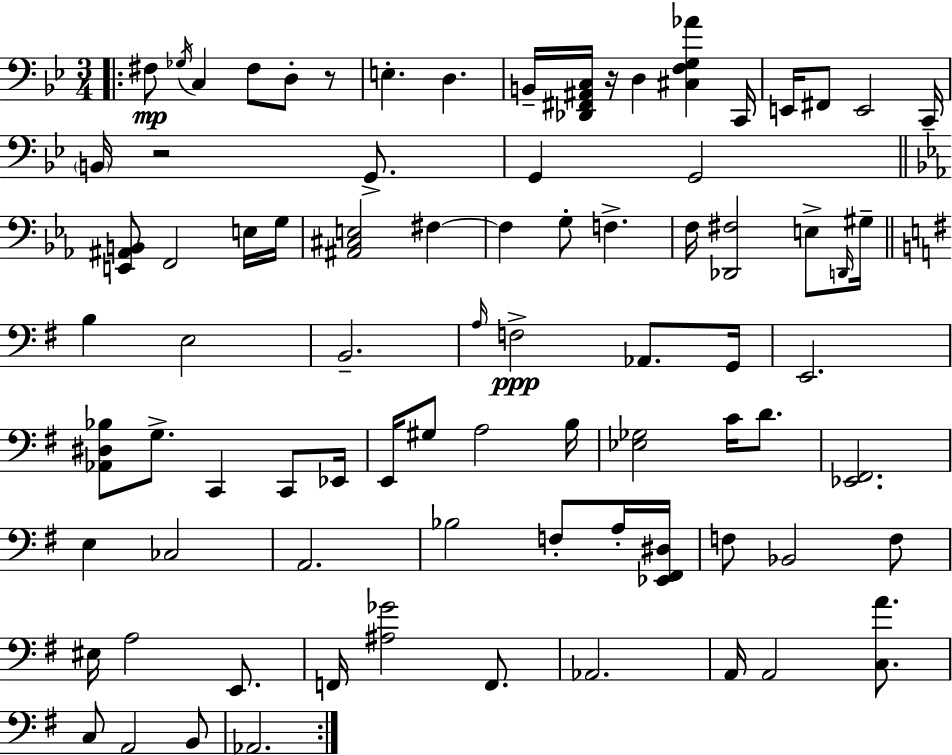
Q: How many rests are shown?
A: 3